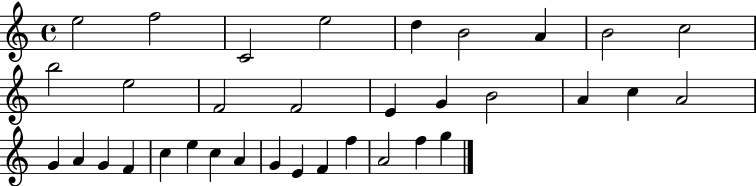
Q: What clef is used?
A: treble